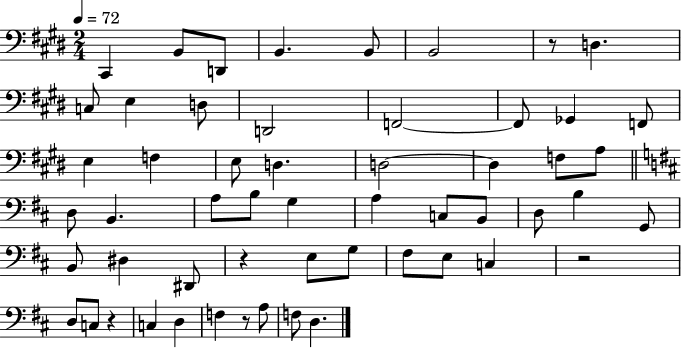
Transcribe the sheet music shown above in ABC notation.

X:1
T:
M:2/4
L:1/8
Q:1/4=72
K:E clef=bass
C,,2 B,, =D,, | B,,3 B,, | B,,4 | z =D,3 |
=C, E,2 =D, | =D,,4 | =F,,4- | =F,, _G,,2 =F,, |
E,2 =F,2 | E, =D,3 | =D,4- | =D,2 =F, A, ||
K:D clef=bass
D, B,,3 | A, B, G,2 | A,2 =C, B,, | D, B,2 G,, |
B,, ^D,2 ^D,, | z2 E, G, | F, E, =C,2 | z4 |
D, =C, z2 | =C,2 D,2 | =F,2 z A, | =F, D,3 |]